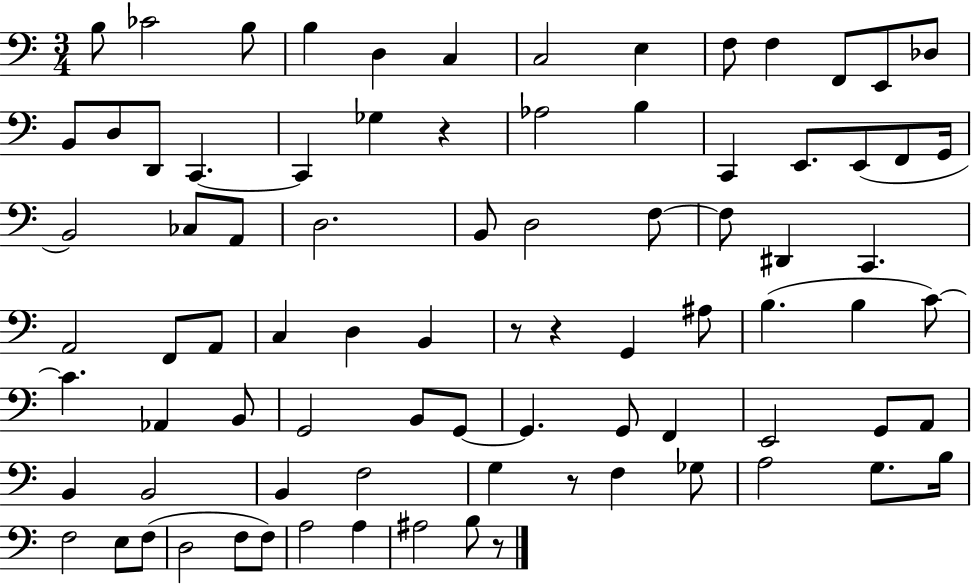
X:1
T:
M:3/4
L:1/8
K:C clef=bass
B, _C4 B, | B,2 D,2 C,2 | C,4 E,2 | F, F,2 F,, E,, _D, |
B,, D, D,, C,,3- | C,,2 _G,2 z2 | _A,4 B,2 | C,,2 E,,3/2 (E,, F,, G,,/2 |
B,,4) _C, A,, | D,6 | B,, D,4 F,- | F, ^D,,2 C,,3 |
A,,4 F,, A,, | C,2 D,2 B,,2 | z z2 G,,2 ^A, | (B,3 B,2 C-) |
C3 _A,,2 B,, | G,,4 B,, G,,- | G,,3 G,, F,,2 | E,,4 G,, A,, |
B,,2 B,,4 | B,,2 F,4 | G,2 z F,2 _G, | A,4 G,3/2 B,/2 |
F,4 E, (F, | D,4 F, F,) | A,4 A,2 | ^A,4 B, z |]